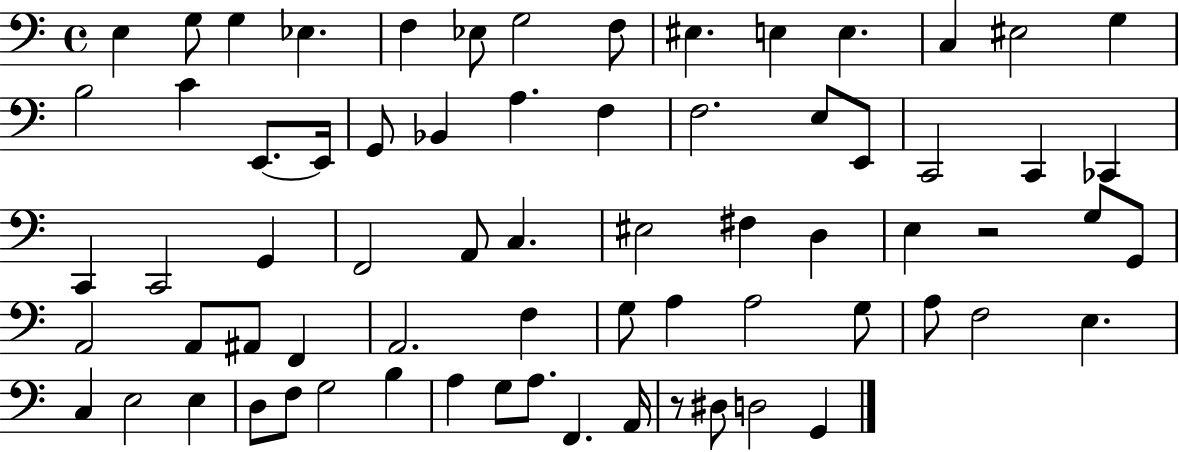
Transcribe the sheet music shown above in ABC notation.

X:1
T:
M:C
L:1/8
K:C clef=bass
E,2 G, G,2 _E,3 | F,2 _E, G,4 F, | ^E,3 =E,2 =E,3 | C,2 ^E,4 G,2 |
B,4 C2 E,,3/2- E,,/2 | G,, _B,,2 A,3 F,2 | F,6 E, E,, | C,,4 C,,2 _C,,2 |
C,,2 C,,4 G,,2 | F,,4 A,, C,3 | ^E,4 ^F,2 D,2 | E,2 z4 G, G,, |
A,,4 A,, ^A,, F,,2 | A,,6 F,2 | G, A,2 A,4 G, | A, F,4 E,3 |
C,2 E,4 E,2 | D, F, G,4 B,2 | A,2 G, A,3/2 F,,3 A,,/2 | z ^D, =D,4 G,,2 |]